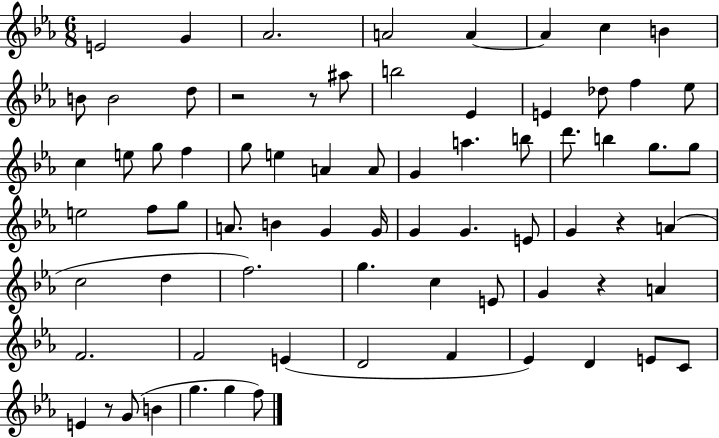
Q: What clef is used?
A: treble